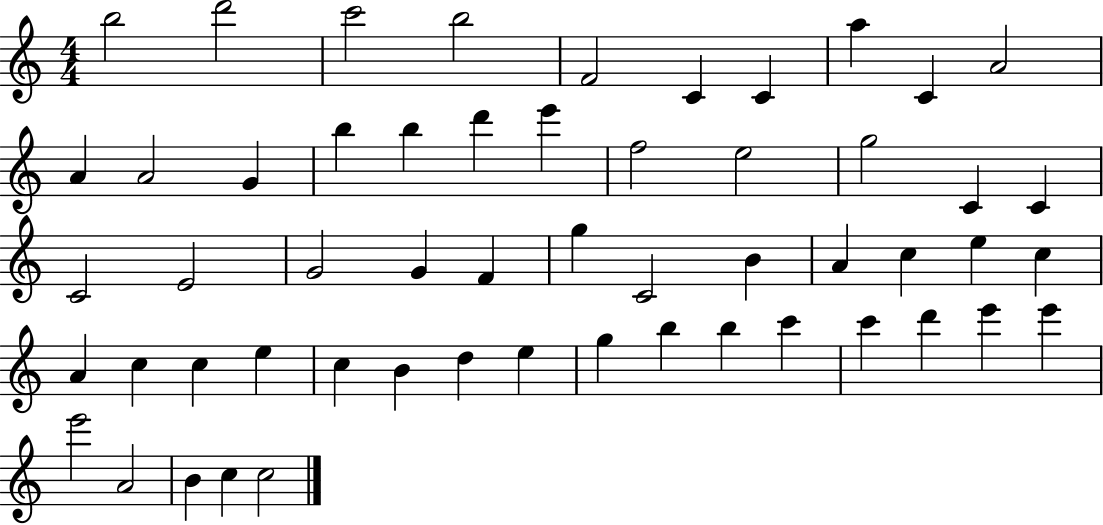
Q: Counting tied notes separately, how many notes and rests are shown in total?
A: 55